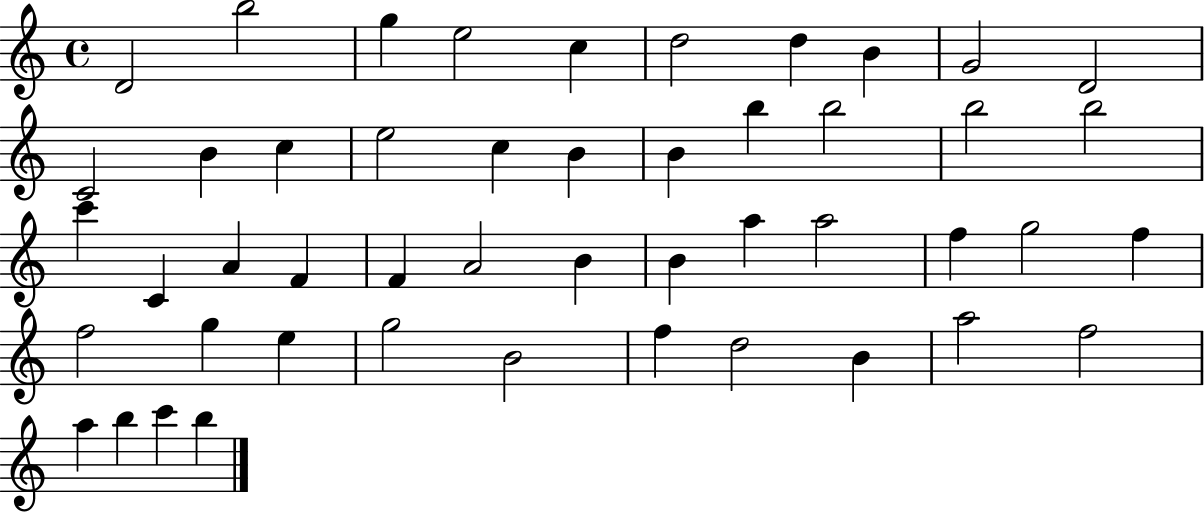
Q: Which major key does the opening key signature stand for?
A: C major